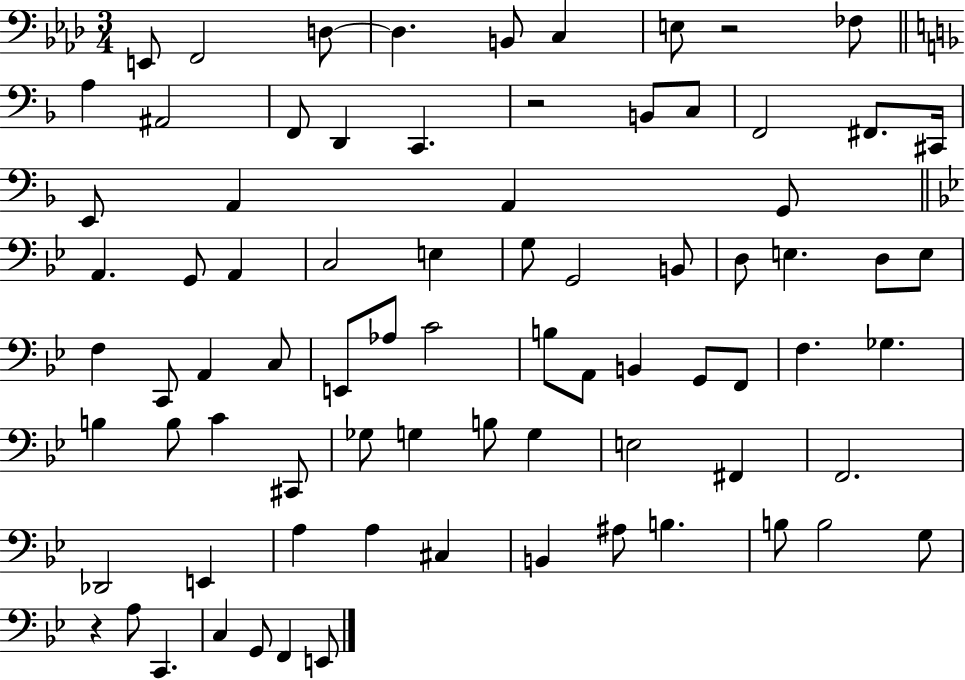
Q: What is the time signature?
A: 3/4